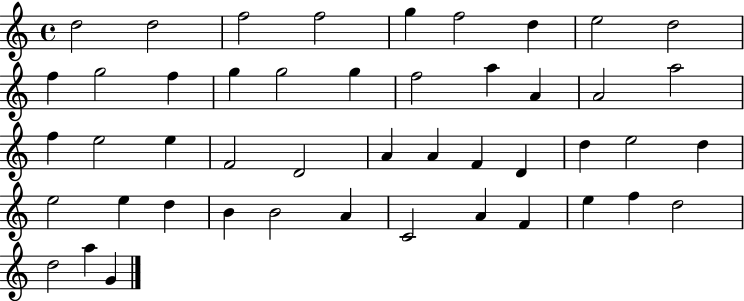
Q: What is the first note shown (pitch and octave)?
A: D5